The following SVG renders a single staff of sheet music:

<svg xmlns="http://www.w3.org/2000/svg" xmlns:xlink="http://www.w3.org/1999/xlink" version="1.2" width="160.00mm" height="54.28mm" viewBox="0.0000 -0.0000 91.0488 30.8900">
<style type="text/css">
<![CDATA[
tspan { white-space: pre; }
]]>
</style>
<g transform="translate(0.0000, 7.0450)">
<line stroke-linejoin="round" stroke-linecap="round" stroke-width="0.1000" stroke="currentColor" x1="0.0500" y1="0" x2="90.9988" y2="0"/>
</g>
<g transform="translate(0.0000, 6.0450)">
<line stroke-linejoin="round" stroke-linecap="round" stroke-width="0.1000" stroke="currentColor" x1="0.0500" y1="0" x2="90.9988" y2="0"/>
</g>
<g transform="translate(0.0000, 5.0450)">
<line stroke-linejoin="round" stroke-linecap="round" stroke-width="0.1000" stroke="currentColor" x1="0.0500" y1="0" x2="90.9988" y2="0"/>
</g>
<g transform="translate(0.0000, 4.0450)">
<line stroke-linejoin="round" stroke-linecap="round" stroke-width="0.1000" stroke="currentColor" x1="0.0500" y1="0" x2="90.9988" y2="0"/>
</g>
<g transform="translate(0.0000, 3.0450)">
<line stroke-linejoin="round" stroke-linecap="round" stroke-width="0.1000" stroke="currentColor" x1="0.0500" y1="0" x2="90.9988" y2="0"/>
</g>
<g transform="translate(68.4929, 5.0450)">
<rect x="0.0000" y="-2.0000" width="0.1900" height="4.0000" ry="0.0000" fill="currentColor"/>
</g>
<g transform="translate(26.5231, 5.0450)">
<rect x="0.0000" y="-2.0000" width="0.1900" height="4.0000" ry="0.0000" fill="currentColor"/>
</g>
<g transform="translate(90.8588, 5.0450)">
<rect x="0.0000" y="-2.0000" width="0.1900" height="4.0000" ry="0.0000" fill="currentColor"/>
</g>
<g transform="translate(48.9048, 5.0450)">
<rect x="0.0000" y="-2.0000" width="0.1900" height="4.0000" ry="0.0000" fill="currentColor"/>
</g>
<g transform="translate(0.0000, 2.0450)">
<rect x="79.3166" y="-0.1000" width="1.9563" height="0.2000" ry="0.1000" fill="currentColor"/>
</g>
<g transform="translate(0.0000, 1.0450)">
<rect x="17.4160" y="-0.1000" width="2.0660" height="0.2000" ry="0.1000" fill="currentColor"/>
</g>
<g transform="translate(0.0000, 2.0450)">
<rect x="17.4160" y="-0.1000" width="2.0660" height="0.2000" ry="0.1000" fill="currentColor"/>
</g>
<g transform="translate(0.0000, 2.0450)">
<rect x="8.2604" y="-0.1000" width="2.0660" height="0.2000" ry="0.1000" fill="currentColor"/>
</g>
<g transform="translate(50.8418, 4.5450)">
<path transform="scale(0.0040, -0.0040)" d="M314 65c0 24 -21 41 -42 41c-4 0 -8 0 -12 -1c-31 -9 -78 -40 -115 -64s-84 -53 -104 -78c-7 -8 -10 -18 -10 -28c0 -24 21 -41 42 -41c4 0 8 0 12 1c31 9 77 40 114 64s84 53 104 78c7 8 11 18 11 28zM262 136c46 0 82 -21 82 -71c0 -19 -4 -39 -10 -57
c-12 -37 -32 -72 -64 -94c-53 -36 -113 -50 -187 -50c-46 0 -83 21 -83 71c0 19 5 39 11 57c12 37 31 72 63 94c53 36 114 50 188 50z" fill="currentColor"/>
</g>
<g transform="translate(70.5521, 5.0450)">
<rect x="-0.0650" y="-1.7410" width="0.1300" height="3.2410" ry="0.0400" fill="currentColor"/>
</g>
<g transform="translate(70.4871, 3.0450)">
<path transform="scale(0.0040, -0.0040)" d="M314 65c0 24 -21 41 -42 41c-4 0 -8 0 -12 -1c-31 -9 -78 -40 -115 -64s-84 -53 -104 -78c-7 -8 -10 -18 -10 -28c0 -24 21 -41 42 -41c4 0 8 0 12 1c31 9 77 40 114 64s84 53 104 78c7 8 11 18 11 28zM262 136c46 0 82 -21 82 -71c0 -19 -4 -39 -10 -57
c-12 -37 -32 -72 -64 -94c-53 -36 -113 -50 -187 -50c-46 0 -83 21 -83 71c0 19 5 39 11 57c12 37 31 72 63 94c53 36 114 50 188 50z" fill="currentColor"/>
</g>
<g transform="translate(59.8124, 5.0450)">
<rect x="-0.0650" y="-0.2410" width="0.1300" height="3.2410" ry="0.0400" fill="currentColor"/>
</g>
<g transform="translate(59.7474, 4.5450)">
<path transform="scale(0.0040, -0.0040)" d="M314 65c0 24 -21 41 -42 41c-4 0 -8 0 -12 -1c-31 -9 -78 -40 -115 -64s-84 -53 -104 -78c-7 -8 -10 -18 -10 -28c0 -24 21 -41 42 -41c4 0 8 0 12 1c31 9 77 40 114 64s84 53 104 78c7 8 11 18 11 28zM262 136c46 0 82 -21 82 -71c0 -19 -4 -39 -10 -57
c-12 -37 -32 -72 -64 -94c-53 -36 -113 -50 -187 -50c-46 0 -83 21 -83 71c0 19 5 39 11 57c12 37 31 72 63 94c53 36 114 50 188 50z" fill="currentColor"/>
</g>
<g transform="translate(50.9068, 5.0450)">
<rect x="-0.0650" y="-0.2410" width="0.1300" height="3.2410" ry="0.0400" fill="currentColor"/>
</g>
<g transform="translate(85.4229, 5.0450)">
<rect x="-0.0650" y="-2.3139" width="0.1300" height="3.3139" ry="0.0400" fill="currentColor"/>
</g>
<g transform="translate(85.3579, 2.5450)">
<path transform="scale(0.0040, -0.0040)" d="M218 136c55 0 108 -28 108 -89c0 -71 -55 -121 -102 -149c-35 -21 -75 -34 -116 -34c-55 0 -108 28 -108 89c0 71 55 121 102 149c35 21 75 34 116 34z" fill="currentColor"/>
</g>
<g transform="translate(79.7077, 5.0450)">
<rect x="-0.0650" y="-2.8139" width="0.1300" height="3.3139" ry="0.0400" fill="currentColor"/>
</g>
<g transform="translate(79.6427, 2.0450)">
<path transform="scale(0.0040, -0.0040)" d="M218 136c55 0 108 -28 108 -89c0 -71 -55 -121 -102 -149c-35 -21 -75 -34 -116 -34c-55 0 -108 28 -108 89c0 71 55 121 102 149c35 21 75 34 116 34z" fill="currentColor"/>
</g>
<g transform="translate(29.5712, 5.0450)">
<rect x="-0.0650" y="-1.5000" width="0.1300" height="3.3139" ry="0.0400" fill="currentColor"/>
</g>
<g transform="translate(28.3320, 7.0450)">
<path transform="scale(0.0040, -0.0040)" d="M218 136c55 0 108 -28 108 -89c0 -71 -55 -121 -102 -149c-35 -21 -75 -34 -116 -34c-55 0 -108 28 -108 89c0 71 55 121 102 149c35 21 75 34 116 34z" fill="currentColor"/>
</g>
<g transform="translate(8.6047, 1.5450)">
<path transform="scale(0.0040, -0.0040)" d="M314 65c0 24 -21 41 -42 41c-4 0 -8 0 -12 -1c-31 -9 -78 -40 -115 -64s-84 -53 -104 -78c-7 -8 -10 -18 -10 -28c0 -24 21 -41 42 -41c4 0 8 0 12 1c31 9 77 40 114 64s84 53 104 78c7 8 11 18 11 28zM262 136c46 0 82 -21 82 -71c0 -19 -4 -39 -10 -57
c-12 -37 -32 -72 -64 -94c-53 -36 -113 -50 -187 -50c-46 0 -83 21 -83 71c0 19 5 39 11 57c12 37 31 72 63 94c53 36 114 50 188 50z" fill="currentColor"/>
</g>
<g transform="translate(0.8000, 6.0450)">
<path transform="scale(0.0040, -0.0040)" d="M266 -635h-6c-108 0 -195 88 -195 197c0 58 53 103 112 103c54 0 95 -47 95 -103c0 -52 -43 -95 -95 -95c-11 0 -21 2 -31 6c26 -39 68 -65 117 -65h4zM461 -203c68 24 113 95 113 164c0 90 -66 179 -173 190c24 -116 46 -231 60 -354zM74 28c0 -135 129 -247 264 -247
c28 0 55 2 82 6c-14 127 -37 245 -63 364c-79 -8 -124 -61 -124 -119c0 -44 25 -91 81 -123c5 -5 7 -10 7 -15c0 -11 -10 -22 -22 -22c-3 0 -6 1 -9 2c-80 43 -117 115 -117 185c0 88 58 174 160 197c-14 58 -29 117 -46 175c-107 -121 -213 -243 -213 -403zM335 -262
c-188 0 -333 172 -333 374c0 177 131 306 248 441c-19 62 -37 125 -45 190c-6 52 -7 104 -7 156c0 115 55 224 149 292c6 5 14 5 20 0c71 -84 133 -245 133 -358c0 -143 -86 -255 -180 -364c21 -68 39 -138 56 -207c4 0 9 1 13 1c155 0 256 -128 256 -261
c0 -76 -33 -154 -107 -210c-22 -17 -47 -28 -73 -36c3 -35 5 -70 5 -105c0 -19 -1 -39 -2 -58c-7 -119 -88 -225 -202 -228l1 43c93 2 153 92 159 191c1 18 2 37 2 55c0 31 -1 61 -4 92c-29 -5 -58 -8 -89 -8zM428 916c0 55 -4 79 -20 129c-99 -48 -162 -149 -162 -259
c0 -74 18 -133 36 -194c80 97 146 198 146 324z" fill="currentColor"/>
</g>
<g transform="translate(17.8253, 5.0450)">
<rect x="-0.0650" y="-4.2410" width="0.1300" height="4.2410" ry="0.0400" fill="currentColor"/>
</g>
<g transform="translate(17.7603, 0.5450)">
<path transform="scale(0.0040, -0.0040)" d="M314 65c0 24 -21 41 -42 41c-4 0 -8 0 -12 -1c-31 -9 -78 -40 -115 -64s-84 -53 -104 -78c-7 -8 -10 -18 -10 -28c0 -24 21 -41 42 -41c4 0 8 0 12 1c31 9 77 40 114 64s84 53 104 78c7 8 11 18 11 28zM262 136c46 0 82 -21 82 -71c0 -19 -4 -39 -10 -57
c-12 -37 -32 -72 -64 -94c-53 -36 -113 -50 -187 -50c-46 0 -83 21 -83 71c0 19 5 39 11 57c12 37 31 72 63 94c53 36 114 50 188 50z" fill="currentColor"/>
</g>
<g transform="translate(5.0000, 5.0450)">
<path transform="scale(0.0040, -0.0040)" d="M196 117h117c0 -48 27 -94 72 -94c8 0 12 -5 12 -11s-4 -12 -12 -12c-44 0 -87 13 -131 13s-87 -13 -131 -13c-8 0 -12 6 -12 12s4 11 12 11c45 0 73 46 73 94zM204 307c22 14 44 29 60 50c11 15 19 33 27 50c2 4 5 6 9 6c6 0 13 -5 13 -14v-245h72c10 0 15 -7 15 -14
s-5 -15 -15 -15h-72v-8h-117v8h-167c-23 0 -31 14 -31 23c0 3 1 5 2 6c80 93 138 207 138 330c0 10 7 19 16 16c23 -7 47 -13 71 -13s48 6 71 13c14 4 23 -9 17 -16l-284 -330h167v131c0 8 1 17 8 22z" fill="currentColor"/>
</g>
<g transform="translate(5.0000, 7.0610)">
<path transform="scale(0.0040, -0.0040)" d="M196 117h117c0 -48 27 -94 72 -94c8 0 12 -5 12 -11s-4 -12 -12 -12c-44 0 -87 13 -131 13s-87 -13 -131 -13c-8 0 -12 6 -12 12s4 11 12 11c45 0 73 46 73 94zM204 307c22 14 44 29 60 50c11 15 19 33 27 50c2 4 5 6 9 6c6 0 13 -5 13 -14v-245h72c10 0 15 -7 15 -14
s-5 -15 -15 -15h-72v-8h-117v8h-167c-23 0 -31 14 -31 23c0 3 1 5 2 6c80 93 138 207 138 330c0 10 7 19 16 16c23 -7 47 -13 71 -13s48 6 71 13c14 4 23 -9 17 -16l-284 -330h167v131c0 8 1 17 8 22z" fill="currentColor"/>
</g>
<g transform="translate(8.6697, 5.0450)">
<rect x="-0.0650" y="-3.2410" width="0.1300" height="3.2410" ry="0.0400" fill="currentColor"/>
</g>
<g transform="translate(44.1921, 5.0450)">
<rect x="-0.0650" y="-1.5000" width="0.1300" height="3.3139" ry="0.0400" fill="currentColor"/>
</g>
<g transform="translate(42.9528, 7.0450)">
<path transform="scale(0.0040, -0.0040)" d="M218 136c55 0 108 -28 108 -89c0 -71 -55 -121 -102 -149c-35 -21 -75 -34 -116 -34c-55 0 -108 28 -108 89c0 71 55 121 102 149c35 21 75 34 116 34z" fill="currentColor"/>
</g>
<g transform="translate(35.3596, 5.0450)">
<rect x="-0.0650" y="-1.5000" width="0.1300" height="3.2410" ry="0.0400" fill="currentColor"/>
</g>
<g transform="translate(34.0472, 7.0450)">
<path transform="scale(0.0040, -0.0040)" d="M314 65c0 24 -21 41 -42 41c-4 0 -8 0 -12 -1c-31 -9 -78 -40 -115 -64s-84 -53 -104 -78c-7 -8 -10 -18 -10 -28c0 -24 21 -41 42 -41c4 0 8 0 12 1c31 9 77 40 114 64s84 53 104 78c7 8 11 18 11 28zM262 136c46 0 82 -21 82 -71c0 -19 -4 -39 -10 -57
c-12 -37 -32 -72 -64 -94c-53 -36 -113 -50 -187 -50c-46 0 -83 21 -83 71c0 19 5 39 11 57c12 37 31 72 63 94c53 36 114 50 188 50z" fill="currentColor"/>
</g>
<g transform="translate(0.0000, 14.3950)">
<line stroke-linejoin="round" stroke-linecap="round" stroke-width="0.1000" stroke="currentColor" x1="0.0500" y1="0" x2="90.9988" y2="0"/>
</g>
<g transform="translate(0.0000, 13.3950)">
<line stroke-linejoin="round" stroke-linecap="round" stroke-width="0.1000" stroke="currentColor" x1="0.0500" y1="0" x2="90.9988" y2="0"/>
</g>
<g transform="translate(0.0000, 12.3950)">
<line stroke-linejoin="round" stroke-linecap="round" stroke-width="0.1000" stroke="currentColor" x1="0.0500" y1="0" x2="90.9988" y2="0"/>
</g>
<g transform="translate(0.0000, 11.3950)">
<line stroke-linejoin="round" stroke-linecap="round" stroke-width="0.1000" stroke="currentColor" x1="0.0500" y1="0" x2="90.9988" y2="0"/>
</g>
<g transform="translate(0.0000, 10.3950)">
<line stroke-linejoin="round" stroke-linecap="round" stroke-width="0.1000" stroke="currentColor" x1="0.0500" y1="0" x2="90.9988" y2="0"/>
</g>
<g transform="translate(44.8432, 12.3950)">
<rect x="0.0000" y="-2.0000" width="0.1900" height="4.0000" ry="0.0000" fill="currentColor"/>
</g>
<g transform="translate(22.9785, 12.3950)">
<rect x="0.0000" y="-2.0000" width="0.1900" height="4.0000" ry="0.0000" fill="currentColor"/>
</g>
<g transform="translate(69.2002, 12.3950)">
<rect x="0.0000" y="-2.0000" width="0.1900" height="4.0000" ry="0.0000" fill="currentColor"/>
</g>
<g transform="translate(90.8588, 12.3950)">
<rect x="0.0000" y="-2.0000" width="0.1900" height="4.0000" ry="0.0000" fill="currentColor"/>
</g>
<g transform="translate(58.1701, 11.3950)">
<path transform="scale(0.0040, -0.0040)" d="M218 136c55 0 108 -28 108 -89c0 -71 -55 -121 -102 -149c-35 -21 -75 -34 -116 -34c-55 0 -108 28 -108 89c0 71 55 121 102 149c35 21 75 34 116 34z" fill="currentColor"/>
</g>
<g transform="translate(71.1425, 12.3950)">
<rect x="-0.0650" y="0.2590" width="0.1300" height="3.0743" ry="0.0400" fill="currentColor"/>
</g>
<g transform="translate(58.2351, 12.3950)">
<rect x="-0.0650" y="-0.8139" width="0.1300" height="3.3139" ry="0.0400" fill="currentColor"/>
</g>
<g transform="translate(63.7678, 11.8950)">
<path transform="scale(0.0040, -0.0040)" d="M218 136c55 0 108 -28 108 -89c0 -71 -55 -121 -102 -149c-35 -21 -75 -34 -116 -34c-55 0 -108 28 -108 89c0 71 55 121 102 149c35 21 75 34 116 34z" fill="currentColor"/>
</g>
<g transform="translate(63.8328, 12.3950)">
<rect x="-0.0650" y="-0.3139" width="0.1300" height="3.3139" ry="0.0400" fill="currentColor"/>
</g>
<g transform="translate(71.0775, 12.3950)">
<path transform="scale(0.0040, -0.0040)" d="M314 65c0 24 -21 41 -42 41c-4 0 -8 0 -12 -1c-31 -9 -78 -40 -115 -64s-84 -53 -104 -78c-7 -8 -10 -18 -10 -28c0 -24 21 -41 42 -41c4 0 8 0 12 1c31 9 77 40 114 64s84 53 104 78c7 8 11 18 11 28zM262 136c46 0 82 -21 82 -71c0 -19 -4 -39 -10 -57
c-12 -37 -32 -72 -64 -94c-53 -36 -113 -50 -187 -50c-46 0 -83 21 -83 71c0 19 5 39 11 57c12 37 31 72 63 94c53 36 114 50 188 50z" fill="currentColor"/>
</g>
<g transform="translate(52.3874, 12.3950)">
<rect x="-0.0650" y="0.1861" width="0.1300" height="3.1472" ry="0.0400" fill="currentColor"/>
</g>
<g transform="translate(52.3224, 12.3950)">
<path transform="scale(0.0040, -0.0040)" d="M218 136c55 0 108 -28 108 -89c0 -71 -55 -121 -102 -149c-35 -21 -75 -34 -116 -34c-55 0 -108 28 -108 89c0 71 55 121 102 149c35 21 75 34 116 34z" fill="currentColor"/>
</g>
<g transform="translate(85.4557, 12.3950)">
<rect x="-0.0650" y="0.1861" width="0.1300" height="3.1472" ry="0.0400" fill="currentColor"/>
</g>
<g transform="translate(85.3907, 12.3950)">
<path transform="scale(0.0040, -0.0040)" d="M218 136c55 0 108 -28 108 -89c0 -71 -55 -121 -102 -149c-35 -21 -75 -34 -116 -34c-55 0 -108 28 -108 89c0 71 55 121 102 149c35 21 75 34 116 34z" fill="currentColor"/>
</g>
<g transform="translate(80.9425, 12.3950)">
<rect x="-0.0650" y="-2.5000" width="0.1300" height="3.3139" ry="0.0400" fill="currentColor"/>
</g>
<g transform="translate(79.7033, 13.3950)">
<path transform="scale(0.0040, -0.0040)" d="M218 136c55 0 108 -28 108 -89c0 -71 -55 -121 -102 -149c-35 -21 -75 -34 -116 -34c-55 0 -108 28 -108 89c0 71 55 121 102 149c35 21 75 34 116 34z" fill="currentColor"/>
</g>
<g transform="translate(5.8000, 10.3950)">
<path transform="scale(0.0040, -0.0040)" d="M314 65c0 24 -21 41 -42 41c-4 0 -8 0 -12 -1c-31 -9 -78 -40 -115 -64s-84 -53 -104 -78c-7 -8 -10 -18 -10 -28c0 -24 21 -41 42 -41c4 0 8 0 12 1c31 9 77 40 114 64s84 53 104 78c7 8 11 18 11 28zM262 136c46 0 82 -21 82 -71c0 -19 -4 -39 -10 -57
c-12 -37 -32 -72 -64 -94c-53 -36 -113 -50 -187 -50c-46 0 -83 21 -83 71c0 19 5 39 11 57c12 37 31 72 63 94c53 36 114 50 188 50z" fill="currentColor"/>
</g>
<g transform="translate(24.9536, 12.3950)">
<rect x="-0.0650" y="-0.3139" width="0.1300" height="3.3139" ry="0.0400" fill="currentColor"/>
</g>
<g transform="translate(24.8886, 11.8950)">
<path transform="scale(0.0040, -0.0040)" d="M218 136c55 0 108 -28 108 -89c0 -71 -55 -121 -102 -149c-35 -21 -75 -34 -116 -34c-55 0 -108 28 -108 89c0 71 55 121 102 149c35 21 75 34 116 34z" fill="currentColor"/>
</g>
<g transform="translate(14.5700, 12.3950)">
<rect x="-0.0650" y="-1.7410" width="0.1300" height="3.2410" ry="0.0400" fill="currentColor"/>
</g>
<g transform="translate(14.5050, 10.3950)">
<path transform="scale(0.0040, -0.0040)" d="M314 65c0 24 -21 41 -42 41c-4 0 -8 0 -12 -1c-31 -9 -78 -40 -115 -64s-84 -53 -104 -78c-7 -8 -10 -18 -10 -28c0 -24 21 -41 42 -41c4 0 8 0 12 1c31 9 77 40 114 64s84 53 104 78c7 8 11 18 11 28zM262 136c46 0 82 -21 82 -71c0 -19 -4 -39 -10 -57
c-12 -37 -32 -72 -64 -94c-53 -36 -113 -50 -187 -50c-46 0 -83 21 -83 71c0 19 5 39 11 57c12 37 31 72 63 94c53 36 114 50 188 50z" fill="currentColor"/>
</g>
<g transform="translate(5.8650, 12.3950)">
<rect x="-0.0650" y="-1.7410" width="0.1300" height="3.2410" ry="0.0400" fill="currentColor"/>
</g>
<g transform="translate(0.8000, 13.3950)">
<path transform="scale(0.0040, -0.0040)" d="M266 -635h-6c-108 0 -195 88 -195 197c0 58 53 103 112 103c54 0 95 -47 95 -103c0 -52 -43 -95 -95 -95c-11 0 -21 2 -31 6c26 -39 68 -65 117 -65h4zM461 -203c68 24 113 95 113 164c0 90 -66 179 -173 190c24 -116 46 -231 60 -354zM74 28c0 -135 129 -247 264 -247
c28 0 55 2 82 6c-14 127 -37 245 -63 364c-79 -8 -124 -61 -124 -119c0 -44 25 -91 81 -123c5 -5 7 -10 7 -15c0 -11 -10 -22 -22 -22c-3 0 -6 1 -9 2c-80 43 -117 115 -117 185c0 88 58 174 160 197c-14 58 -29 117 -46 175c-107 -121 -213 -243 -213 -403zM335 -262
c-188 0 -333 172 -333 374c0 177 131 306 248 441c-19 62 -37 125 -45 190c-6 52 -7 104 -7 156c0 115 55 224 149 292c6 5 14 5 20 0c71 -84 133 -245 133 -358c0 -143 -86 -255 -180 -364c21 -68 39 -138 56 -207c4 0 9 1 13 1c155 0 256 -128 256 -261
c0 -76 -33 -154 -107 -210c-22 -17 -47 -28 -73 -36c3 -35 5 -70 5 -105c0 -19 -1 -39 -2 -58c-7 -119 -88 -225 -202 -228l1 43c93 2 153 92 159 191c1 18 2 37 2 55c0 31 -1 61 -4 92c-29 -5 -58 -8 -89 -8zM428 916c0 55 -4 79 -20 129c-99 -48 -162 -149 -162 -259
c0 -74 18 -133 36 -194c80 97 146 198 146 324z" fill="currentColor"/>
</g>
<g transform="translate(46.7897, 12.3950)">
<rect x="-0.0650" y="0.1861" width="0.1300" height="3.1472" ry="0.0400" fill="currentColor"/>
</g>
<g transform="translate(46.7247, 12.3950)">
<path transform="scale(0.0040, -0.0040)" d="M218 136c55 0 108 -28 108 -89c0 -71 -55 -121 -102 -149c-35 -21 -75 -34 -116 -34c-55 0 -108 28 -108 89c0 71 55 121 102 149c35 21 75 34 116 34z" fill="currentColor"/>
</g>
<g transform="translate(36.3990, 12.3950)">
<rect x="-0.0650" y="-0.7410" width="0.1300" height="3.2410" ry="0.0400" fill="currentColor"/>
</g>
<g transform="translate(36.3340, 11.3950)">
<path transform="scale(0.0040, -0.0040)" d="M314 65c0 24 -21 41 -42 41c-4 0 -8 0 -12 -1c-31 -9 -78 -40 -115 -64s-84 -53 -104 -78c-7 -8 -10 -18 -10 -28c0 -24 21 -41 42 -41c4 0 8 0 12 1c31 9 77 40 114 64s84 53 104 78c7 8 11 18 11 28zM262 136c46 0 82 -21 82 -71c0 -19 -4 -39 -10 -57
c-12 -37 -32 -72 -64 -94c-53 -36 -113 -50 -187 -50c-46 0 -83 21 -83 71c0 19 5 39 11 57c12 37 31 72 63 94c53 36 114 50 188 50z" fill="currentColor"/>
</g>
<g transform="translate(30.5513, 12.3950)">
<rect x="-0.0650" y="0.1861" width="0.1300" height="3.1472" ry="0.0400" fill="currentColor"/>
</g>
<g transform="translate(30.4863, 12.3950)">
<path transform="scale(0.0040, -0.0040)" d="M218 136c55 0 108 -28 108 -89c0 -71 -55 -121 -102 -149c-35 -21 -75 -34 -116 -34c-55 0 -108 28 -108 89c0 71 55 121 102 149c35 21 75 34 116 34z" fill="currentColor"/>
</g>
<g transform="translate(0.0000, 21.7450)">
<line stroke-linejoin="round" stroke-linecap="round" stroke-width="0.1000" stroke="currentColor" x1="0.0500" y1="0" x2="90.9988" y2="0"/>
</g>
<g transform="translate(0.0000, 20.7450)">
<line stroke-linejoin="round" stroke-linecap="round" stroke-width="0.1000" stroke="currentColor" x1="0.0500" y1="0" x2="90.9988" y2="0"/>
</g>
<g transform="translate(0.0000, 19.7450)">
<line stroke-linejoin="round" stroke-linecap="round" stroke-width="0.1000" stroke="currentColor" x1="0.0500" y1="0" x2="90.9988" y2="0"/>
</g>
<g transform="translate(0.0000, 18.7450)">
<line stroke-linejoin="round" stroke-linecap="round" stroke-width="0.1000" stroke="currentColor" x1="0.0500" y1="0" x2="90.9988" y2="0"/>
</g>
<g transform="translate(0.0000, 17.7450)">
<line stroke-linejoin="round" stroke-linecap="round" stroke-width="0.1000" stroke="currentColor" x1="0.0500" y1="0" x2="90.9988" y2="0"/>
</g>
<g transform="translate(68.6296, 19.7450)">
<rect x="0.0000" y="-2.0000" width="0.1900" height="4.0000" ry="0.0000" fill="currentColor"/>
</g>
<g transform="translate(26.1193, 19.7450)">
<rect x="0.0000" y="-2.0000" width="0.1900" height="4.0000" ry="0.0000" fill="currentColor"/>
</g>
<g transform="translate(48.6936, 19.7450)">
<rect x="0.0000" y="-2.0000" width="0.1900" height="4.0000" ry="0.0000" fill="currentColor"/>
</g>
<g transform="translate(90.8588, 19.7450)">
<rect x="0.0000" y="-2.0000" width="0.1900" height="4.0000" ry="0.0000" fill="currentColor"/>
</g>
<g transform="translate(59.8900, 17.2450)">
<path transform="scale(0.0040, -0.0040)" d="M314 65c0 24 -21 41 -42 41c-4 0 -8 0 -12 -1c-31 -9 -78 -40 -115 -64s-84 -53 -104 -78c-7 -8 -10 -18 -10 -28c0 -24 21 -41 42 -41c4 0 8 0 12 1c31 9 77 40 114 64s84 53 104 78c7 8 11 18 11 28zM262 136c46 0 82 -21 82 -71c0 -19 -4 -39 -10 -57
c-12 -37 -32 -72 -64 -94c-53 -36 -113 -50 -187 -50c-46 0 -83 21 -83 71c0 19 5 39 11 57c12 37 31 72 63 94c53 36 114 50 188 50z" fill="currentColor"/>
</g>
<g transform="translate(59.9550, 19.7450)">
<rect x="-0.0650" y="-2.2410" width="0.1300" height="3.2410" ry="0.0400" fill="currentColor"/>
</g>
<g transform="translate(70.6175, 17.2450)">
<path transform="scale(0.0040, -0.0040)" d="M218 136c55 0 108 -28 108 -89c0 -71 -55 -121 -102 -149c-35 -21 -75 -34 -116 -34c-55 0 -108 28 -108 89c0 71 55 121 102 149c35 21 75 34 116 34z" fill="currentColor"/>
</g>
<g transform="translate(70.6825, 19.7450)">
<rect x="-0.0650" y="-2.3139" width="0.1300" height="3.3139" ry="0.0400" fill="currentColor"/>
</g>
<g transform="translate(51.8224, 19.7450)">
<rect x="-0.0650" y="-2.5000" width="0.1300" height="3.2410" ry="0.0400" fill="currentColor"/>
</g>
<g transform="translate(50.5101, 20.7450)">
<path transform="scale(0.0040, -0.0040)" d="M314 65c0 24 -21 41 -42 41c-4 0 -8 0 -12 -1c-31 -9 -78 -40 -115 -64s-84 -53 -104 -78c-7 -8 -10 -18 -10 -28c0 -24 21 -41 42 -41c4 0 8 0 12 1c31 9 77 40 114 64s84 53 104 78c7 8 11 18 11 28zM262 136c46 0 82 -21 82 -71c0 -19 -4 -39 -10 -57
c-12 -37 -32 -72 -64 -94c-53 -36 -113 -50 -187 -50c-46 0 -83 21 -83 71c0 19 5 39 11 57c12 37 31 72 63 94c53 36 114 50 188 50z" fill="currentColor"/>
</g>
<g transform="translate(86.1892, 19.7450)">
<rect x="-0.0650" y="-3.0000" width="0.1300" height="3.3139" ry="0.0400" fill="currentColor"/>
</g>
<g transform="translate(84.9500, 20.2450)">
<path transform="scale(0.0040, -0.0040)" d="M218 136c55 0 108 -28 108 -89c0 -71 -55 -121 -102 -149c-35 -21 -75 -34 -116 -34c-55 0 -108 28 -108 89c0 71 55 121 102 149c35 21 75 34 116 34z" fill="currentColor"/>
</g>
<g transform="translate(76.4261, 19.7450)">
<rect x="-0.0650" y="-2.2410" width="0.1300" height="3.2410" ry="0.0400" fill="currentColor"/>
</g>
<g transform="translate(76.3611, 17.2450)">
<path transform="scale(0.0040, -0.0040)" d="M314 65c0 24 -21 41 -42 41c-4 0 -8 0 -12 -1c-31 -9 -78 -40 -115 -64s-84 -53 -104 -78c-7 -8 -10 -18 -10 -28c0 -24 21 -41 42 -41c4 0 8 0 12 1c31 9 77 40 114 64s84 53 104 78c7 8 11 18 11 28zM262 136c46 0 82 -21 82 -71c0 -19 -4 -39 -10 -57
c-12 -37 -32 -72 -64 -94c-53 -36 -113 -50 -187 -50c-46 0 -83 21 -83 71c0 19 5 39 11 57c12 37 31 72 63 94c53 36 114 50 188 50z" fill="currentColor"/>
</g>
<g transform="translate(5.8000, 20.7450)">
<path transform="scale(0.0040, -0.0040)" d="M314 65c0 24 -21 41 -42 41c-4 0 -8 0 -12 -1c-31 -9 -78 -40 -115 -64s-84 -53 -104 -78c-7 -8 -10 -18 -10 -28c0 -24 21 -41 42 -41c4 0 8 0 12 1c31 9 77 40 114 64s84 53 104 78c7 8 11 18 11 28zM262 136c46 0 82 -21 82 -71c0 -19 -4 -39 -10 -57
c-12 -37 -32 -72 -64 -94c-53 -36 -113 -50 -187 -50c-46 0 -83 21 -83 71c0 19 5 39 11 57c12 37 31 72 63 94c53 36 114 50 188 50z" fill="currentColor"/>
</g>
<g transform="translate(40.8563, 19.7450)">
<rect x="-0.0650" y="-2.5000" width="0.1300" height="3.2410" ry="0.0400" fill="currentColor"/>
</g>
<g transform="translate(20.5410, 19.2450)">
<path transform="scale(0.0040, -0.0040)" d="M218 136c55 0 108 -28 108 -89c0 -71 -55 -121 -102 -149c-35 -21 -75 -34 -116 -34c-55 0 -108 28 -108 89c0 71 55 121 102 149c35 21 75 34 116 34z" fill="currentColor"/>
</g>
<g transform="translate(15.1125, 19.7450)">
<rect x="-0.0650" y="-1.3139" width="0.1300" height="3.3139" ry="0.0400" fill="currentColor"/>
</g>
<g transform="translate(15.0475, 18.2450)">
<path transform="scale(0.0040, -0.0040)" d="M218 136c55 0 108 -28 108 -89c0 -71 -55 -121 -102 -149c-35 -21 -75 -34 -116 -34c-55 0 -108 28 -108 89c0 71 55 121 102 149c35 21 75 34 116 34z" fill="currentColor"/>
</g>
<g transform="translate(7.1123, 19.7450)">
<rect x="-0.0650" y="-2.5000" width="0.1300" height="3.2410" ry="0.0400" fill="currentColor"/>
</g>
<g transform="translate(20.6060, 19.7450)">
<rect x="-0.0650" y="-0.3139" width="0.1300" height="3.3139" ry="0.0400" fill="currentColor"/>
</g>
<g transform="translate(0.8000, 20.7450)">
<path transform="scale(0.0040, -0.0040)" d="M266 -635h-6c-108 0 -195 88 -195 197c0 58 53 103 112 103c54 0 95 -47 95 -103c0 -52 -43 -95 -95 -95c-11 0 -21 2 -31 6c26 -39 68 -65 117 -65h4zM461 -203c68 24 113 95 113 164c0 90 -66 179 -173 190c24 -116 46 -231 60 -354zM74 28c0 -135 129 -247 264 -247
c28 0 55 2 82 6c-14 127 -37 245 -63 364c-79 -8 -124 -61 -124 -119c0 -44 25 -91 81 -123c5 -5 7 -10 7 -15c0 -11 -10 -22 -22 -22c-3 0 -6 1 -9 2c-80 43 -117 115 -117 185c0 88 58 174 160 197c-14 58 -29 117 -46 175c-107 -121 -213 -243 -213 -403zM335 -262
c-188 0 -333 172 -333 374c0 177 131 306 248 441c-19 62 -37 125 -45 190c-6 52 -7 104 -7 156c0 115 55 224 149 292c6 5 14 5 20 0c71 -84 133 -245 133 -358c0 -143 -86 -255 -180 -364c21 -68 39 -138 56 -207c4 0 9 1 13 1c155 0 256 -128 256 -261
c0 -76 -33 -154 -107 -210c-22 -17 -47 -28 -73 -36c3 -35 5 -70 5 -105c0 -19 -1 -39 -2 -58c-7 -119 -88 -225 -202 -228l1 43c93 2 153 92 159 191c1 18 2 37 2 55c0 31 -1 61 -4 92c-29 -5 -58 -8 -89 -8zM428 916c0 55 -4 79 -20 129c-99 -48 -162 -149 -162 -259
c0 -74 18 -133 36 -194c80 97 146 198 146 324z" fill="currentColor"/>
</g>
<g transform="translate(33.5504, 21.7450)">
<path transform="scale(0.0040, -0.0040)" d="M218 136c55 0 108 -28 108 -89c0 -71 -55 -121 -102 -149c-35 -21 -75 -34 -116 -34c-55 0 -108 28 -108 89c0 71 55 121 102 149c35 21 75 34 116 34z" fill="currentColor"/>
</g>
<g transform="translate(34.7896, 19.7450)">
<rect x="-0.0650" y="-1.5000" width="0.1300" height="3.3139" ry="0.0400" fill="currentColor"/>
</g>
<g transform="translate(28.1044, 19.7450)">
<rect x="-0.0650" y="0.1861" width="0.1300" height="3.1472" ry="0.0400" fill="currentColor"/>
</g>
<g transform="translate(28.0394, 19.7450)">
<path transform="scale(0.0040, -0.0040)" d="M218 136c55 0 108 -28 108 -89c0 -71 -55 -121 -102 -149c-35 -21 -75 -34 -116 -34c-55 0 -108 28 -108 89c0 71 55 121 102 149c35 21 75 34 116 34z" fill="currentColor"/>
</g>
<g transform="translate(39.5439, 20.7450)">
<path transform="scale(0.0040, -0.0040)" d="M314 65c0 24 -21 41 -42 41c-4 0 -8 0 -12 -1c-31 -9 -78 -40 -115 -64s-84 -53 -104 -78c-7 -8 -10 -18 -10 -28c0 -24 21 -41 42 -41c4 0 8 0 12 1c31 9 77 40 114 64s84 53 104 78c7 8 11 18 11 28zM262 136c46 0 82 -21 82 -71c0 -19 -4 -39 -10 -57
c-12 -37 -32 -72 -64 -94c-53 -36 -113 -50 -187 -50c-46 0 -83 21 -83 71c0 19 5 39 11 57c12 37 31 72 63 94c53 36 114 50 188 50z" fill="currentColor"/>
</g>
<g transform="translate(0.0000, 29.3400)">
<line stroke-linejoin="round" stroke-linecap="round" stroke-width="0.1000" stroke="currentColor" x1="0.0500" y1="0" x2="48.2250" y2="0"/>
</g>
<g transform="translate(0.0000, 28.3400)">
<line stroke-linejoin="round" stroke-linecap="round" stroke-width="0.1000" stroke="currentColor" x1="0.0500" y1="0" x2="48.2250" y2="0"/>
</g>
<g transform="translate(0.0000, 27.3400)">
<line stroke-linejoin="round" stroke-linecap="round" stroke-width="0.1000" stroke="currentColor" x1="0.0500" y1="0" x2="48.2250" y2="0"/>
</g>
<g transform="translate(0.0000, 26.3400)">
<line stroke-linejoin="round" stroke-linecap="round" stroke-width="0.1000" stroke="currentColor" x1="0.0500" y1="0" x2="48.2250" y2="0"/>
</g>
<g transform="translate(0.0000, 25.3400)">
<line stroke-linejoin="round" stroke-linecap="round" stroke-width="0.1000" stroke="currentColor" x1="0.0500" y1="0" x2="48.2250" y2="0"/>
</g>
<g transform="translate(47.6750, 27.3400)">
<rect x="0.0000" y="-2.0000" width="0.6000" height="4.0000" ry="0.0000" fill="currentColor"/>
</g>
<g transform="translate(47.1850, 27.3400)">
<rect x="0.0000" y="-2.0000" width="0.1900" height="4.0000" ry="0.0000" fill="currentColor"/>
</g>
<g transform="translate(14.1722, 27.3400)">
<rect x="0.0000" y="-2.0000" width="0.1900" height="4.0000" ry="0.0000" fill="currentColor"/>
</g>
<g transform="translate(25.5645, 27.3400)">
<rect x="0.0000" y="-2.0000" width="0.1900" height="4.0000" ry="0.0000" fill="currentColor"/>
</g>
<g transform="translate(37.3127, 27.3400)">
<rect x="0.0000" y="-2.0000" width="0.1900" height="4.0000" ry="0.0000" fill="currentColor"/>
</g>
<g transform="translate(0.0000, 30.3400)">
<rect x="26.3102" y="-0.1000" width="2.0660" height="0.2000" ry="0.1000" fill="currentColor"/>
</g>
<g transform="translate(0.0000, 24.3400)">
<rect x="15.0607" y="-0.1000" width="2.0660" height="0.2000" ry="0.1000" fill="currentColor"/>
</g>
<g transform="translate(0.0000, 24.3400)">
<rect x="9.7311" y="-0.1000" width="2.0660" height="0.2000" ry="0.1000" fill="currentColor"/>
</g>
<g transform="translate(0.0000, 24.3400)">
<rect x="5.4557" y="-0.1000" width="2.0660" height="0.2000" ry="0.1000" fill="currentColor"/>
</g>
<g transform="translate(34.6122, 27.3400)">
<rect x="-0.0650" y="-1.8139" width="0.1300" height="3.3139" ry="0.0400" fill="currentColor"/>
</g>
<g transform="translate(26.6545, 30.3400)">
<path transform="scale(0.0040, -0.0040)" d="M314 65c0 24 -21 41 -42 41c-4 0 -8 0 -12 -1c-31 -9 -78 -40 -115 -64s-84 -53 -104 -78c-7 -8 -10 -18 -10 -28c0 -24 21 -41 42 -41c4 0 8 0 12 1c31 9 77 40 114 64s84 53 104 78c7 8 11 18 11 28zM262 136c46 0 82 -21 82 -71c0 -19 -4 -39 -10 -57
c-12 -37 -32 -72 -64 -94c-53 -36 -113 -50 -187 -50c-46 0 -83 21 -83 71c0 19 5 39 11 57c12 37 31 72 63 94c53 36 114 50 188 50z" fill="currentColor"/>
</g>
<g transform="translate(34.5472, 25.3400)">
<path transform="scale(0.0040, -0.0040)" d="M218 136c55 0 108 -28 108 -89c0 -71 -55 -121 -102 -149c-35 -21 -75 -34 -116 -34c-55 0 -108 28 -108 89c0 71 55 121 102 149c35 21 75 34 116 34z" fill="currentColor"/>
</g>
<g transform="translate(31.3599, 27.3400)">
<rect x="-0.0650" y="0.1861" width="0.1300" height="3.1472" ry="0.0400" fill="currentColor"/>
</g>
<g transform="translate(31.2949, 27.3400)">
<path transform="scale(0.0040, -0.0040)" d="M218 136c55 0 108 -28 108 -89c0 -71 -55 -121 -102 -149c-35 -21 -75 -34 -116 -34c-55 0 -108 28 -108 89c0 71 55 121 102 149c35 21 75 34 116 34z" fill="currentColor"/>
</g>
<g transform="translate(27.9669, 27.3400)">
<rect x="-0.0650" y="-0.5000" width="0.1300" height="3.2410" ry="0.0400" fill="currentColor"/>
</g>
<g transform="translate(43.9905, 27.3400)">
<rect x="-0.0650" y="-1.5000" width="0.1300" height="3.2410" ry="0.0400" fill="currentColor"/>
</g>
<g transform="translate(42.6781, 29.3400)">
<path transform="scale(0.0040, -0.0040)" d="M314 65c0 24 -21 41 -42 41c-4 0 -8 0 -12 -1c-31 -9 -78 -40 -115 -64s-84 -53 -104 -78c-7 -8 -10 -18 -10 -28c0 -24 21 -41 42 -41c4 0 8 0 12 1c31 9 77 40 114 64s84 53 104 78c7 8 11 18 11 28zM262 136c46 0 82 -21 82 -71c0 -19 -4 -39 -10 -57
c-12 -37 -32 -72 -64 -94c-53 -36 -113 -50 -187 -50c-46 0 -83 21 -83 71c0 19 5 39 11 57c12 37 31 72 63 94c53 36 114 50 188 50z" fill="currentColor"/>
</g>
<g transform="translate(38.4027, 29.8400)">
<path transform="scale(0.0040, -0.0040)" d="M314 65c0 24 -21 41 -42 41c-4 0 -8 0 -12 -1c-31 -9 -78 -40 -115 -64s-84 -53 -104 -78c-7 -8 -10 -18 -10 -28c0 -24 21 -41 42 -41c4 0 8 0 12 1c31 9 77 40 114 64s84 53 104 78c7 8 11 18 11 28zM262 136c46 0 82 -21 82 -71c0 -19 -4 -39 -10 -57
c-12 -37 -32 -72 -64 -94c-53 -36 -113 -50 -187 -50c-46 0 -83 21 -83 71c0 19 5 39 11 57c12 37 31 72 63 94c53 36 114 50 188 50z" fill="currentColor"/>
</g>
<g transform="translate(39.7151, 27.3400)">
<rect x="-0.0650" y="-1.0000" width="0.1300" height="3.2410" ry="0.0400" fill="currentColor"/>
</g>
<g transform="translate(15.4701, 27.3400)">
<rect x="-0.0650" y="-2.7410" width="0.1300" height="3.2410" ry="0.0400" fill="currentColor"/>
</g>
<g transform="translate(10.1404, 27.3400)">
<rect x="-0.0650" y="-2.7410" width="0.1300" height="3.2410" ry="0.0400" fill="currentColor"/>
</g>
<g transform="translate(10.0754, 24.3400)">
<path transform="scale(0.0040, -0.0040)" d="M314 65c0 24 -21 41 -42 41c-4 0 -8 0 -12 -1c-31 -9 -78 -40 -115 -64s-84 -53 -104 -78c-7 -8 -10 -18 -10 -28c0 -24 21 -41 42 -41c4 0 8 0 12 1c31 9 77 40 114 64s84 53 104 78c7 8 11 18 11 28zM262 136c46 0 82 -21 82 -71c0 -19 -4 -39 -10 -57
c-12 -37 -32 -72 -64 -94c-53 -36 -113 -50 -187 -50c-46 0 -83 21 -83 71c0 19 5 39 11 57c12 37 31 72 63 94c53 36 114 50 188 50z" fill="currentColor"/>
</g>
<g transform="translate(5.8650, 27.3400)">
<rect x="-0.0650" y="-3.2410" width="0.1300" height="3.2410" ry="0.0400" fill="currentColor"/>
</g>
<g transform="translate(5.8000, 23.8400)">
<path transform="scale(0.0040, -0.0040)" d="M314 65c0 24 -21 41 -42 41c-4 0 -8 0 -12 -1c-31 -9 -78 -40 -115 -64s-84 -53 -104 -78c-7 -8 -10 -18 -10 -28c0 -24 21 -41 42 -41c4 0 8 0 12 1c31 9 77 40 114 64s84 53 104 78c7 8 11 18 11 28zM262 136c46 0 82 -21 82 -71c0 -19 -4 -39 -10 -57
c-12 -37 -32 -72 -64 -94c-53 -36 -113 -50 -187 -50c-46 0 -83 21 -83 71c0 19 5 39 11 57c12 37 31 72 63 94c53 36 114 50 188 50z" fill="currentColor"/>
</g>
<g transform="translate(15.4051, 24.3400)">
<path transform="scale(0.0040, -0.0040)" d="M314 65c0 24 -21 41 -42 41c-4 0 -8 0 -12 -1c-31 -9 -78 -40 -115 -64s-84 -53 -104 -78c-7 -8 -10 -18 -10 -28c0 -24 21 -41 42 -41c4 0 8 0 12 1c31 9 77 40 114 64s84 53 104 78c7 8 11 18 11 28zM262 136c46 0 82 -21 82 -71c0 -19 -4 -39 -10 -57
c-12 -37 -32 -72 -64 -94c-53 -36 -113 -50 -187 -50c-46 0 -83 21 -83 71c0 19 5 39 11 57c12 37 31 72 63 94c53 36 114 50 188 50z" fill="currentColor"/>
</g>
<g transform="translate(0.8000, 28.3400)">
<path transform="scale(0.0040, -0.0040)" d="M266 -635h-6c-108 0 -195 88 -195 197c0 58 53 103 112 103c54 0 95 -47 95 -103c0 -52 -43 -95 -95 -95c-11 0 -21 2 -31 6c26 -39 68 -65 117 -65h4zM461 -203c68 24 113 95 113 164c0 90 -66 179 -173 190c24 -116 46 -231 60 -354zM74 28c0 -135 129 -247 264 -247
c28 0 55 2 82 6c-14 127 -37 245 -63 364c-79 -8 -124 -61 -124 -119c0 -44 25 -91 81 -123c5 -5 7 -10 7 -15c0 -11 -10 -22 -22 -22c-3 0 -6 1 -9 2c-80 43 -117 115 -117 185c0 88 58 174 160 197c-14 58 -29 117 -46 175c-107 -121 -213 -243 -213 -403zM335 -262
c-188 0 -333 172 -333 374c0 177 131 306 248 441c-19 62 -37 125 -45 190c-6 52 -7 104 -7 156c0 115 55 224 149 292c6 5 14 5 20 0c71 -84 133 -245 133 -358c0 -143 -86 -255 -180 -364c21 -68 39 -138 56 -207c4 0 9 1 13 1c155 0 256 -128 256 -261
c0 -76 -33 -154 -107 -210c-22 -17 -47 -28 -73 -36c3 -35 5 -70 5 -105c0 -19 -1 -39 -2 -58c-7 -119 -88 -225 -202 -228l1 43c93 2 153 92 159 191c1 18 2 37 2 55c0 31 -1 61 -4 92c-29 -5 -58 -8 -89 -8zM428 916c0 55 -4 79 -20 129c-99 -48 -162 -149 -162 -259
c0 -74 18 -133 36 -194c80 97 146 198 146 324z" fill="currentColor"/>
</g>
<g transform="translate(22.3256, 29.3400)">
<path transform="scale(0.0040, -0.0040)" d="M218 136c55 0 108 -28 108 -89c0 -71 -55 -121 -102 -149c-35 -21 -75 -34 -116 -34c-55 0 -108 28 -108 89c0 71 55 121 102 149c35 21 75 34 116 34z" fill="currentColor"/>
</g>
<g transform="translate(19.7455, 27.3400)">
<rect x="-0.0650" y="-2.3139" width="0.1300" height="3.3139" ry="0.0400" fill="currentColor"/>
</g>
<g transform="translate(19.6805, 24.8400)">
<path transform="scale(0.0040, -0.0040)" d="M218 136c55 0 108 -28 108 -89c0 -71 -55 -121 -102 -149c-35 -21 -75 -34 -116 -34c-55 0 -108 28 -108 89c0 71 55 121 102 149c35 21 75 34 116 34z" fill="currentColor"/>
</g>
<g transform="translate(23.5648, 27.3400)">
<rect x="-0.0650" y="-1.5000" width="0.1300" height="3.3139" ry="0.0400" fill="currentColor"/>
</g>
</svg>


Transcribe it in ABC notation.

X:1
T:
M:4/4
L:1/8
K:C
b4 d'4 | E2 E4 E2 | c4 c4 | f4 a2 g2 |
f4 f4 | c2 B2 d4 | B2 B2 d2 c2 | B4 G2 B2 |
G4 e2 c2 | B2 E2 G4 | G4 g4 | g2 g4 A2 |
b4 a4 | a4 g2 E2 | C4 B2 f2 | D4 E4 |]